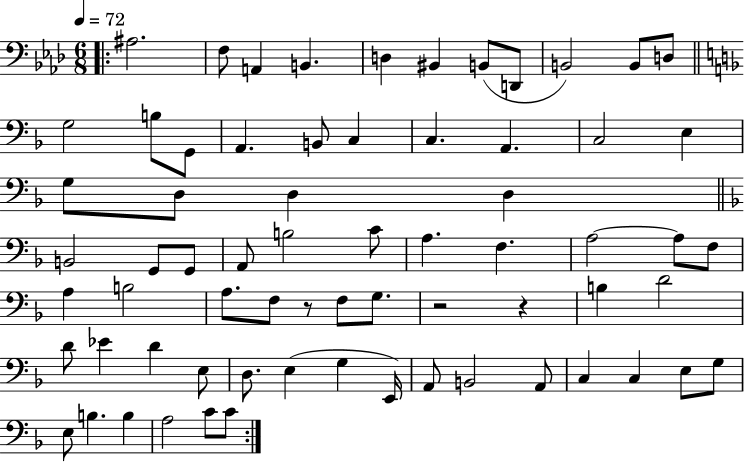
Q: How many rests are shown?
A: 3